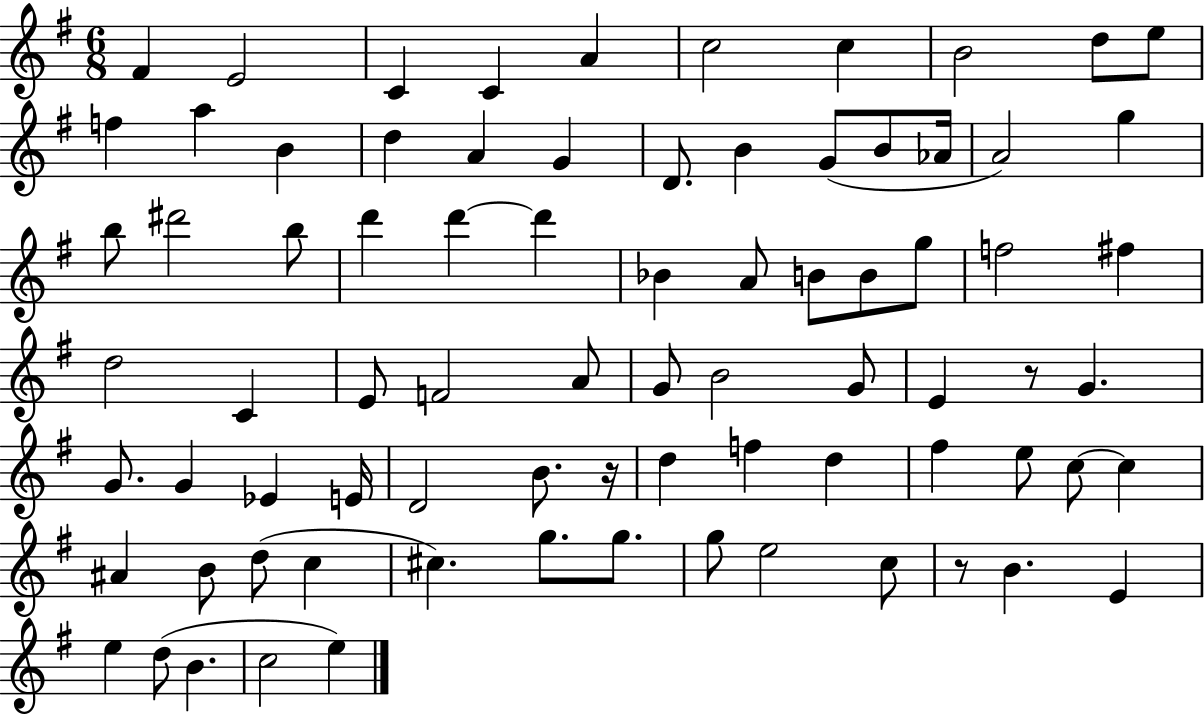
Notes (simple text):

F#4/q E4/h C4/q C4/q A4/q C5/h C5/q B4/h D5/e E5/e F5/q A5/q B4/q D5/q A4/q G4/q D4/e. B4/q G4/e B4/e Ab4/s A4/h G5/q B5/e D#6/h B5/e D6/q D6/q D6/q Bb4/q A4/e B4/e B4/e G5/e F5/h F#5/q D5/h C4/q E4/e F4/h A4/e G4/e B4/h G4/e E4/q R/e G4/q. G4/e. G4/q Eb4/q E4/s D4/h B4/e. R/s D5/q F5/q D5/q F#5/q E5/e C5/e C5/q A#4/q B4/e D5/e C5/q C#5/q. G5/e. G5/e. G5/e E5/h C5/e R/e B4/q. E4/q E5/q D5/e B4/q. C5/h E5/q